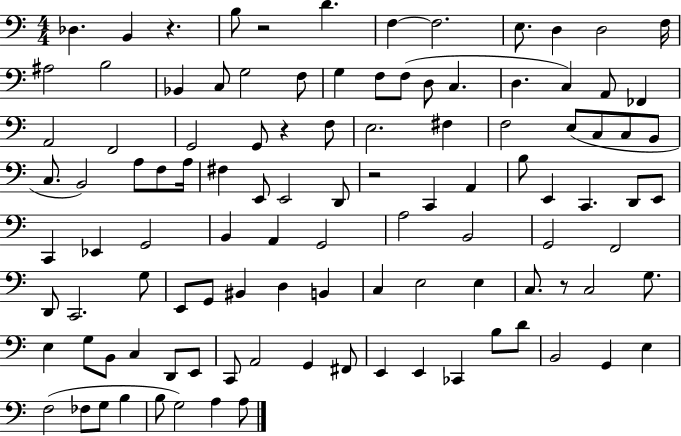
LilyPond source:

{
  \clef bass
  \numericTimeSignature
  \time 4/4
  \key c \major
  des4. b,4 r4. | b8 r2 d'4. | f4~ f2. | e8. d4 d2 f16 | \break ais2 b2 | bes,4 c8 g2 f8 | g4 f8 f8( d8 c4. | d4. c4) a,8 fes,4 | \break a,2 f,2 | g,2 g,8 r4 f8 | e2. fis4 | f2 e8( c8 c8 b,8 | \break c8. b,2) a8 f8 a16 | fis4 e,8 e,2 d,8 | r2 c,4 a,4 | b8 e,4 c,4. d,8 e,8 | \break c,4 ees,4 g,2 | b,4 a,4 g,2 | a2 b,2 | g,2 f,2 | \break d,8 c,2. g8 | e,8 g,8 bis,4 d4 b,4 | c4 e2 e4 | c8. r8 c2 g8. | \break e4 g8 b,8 c4 d,8 e,8 | c,8 a,2 g,4 fis,8 | e,4 e,4 ces,4 b8 d'8 | b,2 g,4 e4 | \break f2( fes8 g8 b4 | b8 g2) a4 a8 | \bar "|."
}